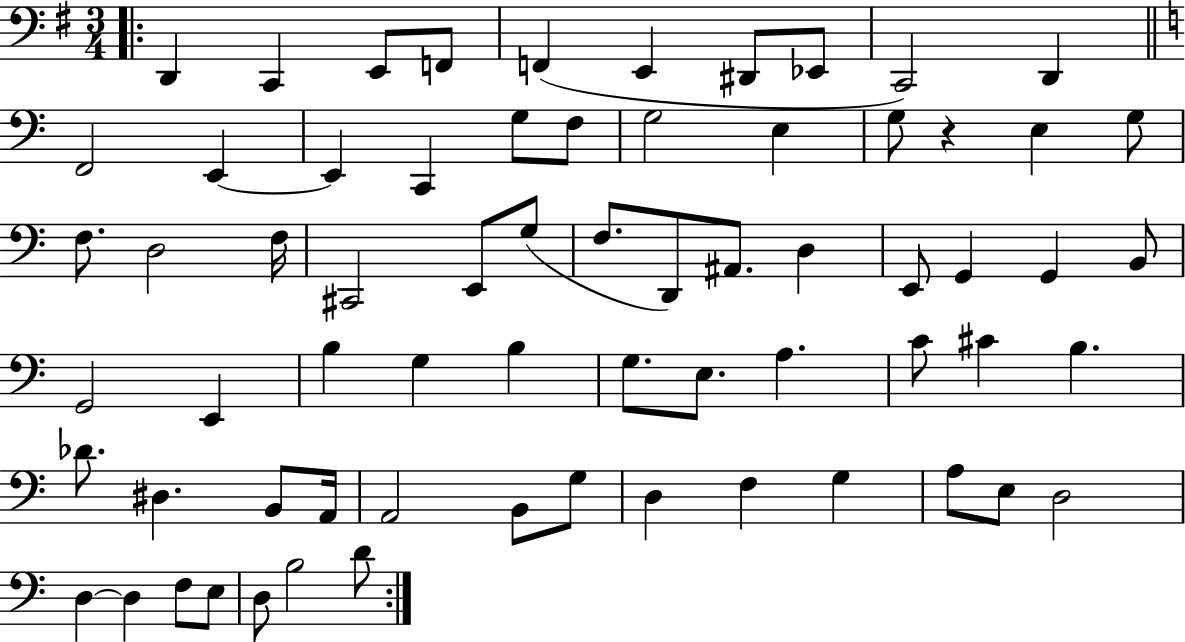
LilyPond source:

{
  \clef bass
  \numericTimeSignature
  \time 3/4
  \key g \major
  \repeat volta 2 { \bar ".|:" d,4 c,4 e,8 f,8 | f,4( e,4 dis,8 ees,8 | c,2) d,4 | \bar "||" \break \key c \major f,2 e,4~ | e,4 c,4 g8 f8 | g2 e4 | g8 r4 e4 g8 | \break f8. d2 f16 | cis,2 e,8 g8( | f8. d,8) ais,8. d4 | e,8 g,4 g,4 b,8 | \break g,2 e,4 | b4 g4 b4 | g8. e8. a4. | c'8 cis'4 b4. | \break des'8. dis4. b,8 a,16 | a,2 b,8 g8 | d4 f4 g4 | a8 e8 d2 | \break d4~ d4 f8 e8 | d8 b2 d'8 | }
}